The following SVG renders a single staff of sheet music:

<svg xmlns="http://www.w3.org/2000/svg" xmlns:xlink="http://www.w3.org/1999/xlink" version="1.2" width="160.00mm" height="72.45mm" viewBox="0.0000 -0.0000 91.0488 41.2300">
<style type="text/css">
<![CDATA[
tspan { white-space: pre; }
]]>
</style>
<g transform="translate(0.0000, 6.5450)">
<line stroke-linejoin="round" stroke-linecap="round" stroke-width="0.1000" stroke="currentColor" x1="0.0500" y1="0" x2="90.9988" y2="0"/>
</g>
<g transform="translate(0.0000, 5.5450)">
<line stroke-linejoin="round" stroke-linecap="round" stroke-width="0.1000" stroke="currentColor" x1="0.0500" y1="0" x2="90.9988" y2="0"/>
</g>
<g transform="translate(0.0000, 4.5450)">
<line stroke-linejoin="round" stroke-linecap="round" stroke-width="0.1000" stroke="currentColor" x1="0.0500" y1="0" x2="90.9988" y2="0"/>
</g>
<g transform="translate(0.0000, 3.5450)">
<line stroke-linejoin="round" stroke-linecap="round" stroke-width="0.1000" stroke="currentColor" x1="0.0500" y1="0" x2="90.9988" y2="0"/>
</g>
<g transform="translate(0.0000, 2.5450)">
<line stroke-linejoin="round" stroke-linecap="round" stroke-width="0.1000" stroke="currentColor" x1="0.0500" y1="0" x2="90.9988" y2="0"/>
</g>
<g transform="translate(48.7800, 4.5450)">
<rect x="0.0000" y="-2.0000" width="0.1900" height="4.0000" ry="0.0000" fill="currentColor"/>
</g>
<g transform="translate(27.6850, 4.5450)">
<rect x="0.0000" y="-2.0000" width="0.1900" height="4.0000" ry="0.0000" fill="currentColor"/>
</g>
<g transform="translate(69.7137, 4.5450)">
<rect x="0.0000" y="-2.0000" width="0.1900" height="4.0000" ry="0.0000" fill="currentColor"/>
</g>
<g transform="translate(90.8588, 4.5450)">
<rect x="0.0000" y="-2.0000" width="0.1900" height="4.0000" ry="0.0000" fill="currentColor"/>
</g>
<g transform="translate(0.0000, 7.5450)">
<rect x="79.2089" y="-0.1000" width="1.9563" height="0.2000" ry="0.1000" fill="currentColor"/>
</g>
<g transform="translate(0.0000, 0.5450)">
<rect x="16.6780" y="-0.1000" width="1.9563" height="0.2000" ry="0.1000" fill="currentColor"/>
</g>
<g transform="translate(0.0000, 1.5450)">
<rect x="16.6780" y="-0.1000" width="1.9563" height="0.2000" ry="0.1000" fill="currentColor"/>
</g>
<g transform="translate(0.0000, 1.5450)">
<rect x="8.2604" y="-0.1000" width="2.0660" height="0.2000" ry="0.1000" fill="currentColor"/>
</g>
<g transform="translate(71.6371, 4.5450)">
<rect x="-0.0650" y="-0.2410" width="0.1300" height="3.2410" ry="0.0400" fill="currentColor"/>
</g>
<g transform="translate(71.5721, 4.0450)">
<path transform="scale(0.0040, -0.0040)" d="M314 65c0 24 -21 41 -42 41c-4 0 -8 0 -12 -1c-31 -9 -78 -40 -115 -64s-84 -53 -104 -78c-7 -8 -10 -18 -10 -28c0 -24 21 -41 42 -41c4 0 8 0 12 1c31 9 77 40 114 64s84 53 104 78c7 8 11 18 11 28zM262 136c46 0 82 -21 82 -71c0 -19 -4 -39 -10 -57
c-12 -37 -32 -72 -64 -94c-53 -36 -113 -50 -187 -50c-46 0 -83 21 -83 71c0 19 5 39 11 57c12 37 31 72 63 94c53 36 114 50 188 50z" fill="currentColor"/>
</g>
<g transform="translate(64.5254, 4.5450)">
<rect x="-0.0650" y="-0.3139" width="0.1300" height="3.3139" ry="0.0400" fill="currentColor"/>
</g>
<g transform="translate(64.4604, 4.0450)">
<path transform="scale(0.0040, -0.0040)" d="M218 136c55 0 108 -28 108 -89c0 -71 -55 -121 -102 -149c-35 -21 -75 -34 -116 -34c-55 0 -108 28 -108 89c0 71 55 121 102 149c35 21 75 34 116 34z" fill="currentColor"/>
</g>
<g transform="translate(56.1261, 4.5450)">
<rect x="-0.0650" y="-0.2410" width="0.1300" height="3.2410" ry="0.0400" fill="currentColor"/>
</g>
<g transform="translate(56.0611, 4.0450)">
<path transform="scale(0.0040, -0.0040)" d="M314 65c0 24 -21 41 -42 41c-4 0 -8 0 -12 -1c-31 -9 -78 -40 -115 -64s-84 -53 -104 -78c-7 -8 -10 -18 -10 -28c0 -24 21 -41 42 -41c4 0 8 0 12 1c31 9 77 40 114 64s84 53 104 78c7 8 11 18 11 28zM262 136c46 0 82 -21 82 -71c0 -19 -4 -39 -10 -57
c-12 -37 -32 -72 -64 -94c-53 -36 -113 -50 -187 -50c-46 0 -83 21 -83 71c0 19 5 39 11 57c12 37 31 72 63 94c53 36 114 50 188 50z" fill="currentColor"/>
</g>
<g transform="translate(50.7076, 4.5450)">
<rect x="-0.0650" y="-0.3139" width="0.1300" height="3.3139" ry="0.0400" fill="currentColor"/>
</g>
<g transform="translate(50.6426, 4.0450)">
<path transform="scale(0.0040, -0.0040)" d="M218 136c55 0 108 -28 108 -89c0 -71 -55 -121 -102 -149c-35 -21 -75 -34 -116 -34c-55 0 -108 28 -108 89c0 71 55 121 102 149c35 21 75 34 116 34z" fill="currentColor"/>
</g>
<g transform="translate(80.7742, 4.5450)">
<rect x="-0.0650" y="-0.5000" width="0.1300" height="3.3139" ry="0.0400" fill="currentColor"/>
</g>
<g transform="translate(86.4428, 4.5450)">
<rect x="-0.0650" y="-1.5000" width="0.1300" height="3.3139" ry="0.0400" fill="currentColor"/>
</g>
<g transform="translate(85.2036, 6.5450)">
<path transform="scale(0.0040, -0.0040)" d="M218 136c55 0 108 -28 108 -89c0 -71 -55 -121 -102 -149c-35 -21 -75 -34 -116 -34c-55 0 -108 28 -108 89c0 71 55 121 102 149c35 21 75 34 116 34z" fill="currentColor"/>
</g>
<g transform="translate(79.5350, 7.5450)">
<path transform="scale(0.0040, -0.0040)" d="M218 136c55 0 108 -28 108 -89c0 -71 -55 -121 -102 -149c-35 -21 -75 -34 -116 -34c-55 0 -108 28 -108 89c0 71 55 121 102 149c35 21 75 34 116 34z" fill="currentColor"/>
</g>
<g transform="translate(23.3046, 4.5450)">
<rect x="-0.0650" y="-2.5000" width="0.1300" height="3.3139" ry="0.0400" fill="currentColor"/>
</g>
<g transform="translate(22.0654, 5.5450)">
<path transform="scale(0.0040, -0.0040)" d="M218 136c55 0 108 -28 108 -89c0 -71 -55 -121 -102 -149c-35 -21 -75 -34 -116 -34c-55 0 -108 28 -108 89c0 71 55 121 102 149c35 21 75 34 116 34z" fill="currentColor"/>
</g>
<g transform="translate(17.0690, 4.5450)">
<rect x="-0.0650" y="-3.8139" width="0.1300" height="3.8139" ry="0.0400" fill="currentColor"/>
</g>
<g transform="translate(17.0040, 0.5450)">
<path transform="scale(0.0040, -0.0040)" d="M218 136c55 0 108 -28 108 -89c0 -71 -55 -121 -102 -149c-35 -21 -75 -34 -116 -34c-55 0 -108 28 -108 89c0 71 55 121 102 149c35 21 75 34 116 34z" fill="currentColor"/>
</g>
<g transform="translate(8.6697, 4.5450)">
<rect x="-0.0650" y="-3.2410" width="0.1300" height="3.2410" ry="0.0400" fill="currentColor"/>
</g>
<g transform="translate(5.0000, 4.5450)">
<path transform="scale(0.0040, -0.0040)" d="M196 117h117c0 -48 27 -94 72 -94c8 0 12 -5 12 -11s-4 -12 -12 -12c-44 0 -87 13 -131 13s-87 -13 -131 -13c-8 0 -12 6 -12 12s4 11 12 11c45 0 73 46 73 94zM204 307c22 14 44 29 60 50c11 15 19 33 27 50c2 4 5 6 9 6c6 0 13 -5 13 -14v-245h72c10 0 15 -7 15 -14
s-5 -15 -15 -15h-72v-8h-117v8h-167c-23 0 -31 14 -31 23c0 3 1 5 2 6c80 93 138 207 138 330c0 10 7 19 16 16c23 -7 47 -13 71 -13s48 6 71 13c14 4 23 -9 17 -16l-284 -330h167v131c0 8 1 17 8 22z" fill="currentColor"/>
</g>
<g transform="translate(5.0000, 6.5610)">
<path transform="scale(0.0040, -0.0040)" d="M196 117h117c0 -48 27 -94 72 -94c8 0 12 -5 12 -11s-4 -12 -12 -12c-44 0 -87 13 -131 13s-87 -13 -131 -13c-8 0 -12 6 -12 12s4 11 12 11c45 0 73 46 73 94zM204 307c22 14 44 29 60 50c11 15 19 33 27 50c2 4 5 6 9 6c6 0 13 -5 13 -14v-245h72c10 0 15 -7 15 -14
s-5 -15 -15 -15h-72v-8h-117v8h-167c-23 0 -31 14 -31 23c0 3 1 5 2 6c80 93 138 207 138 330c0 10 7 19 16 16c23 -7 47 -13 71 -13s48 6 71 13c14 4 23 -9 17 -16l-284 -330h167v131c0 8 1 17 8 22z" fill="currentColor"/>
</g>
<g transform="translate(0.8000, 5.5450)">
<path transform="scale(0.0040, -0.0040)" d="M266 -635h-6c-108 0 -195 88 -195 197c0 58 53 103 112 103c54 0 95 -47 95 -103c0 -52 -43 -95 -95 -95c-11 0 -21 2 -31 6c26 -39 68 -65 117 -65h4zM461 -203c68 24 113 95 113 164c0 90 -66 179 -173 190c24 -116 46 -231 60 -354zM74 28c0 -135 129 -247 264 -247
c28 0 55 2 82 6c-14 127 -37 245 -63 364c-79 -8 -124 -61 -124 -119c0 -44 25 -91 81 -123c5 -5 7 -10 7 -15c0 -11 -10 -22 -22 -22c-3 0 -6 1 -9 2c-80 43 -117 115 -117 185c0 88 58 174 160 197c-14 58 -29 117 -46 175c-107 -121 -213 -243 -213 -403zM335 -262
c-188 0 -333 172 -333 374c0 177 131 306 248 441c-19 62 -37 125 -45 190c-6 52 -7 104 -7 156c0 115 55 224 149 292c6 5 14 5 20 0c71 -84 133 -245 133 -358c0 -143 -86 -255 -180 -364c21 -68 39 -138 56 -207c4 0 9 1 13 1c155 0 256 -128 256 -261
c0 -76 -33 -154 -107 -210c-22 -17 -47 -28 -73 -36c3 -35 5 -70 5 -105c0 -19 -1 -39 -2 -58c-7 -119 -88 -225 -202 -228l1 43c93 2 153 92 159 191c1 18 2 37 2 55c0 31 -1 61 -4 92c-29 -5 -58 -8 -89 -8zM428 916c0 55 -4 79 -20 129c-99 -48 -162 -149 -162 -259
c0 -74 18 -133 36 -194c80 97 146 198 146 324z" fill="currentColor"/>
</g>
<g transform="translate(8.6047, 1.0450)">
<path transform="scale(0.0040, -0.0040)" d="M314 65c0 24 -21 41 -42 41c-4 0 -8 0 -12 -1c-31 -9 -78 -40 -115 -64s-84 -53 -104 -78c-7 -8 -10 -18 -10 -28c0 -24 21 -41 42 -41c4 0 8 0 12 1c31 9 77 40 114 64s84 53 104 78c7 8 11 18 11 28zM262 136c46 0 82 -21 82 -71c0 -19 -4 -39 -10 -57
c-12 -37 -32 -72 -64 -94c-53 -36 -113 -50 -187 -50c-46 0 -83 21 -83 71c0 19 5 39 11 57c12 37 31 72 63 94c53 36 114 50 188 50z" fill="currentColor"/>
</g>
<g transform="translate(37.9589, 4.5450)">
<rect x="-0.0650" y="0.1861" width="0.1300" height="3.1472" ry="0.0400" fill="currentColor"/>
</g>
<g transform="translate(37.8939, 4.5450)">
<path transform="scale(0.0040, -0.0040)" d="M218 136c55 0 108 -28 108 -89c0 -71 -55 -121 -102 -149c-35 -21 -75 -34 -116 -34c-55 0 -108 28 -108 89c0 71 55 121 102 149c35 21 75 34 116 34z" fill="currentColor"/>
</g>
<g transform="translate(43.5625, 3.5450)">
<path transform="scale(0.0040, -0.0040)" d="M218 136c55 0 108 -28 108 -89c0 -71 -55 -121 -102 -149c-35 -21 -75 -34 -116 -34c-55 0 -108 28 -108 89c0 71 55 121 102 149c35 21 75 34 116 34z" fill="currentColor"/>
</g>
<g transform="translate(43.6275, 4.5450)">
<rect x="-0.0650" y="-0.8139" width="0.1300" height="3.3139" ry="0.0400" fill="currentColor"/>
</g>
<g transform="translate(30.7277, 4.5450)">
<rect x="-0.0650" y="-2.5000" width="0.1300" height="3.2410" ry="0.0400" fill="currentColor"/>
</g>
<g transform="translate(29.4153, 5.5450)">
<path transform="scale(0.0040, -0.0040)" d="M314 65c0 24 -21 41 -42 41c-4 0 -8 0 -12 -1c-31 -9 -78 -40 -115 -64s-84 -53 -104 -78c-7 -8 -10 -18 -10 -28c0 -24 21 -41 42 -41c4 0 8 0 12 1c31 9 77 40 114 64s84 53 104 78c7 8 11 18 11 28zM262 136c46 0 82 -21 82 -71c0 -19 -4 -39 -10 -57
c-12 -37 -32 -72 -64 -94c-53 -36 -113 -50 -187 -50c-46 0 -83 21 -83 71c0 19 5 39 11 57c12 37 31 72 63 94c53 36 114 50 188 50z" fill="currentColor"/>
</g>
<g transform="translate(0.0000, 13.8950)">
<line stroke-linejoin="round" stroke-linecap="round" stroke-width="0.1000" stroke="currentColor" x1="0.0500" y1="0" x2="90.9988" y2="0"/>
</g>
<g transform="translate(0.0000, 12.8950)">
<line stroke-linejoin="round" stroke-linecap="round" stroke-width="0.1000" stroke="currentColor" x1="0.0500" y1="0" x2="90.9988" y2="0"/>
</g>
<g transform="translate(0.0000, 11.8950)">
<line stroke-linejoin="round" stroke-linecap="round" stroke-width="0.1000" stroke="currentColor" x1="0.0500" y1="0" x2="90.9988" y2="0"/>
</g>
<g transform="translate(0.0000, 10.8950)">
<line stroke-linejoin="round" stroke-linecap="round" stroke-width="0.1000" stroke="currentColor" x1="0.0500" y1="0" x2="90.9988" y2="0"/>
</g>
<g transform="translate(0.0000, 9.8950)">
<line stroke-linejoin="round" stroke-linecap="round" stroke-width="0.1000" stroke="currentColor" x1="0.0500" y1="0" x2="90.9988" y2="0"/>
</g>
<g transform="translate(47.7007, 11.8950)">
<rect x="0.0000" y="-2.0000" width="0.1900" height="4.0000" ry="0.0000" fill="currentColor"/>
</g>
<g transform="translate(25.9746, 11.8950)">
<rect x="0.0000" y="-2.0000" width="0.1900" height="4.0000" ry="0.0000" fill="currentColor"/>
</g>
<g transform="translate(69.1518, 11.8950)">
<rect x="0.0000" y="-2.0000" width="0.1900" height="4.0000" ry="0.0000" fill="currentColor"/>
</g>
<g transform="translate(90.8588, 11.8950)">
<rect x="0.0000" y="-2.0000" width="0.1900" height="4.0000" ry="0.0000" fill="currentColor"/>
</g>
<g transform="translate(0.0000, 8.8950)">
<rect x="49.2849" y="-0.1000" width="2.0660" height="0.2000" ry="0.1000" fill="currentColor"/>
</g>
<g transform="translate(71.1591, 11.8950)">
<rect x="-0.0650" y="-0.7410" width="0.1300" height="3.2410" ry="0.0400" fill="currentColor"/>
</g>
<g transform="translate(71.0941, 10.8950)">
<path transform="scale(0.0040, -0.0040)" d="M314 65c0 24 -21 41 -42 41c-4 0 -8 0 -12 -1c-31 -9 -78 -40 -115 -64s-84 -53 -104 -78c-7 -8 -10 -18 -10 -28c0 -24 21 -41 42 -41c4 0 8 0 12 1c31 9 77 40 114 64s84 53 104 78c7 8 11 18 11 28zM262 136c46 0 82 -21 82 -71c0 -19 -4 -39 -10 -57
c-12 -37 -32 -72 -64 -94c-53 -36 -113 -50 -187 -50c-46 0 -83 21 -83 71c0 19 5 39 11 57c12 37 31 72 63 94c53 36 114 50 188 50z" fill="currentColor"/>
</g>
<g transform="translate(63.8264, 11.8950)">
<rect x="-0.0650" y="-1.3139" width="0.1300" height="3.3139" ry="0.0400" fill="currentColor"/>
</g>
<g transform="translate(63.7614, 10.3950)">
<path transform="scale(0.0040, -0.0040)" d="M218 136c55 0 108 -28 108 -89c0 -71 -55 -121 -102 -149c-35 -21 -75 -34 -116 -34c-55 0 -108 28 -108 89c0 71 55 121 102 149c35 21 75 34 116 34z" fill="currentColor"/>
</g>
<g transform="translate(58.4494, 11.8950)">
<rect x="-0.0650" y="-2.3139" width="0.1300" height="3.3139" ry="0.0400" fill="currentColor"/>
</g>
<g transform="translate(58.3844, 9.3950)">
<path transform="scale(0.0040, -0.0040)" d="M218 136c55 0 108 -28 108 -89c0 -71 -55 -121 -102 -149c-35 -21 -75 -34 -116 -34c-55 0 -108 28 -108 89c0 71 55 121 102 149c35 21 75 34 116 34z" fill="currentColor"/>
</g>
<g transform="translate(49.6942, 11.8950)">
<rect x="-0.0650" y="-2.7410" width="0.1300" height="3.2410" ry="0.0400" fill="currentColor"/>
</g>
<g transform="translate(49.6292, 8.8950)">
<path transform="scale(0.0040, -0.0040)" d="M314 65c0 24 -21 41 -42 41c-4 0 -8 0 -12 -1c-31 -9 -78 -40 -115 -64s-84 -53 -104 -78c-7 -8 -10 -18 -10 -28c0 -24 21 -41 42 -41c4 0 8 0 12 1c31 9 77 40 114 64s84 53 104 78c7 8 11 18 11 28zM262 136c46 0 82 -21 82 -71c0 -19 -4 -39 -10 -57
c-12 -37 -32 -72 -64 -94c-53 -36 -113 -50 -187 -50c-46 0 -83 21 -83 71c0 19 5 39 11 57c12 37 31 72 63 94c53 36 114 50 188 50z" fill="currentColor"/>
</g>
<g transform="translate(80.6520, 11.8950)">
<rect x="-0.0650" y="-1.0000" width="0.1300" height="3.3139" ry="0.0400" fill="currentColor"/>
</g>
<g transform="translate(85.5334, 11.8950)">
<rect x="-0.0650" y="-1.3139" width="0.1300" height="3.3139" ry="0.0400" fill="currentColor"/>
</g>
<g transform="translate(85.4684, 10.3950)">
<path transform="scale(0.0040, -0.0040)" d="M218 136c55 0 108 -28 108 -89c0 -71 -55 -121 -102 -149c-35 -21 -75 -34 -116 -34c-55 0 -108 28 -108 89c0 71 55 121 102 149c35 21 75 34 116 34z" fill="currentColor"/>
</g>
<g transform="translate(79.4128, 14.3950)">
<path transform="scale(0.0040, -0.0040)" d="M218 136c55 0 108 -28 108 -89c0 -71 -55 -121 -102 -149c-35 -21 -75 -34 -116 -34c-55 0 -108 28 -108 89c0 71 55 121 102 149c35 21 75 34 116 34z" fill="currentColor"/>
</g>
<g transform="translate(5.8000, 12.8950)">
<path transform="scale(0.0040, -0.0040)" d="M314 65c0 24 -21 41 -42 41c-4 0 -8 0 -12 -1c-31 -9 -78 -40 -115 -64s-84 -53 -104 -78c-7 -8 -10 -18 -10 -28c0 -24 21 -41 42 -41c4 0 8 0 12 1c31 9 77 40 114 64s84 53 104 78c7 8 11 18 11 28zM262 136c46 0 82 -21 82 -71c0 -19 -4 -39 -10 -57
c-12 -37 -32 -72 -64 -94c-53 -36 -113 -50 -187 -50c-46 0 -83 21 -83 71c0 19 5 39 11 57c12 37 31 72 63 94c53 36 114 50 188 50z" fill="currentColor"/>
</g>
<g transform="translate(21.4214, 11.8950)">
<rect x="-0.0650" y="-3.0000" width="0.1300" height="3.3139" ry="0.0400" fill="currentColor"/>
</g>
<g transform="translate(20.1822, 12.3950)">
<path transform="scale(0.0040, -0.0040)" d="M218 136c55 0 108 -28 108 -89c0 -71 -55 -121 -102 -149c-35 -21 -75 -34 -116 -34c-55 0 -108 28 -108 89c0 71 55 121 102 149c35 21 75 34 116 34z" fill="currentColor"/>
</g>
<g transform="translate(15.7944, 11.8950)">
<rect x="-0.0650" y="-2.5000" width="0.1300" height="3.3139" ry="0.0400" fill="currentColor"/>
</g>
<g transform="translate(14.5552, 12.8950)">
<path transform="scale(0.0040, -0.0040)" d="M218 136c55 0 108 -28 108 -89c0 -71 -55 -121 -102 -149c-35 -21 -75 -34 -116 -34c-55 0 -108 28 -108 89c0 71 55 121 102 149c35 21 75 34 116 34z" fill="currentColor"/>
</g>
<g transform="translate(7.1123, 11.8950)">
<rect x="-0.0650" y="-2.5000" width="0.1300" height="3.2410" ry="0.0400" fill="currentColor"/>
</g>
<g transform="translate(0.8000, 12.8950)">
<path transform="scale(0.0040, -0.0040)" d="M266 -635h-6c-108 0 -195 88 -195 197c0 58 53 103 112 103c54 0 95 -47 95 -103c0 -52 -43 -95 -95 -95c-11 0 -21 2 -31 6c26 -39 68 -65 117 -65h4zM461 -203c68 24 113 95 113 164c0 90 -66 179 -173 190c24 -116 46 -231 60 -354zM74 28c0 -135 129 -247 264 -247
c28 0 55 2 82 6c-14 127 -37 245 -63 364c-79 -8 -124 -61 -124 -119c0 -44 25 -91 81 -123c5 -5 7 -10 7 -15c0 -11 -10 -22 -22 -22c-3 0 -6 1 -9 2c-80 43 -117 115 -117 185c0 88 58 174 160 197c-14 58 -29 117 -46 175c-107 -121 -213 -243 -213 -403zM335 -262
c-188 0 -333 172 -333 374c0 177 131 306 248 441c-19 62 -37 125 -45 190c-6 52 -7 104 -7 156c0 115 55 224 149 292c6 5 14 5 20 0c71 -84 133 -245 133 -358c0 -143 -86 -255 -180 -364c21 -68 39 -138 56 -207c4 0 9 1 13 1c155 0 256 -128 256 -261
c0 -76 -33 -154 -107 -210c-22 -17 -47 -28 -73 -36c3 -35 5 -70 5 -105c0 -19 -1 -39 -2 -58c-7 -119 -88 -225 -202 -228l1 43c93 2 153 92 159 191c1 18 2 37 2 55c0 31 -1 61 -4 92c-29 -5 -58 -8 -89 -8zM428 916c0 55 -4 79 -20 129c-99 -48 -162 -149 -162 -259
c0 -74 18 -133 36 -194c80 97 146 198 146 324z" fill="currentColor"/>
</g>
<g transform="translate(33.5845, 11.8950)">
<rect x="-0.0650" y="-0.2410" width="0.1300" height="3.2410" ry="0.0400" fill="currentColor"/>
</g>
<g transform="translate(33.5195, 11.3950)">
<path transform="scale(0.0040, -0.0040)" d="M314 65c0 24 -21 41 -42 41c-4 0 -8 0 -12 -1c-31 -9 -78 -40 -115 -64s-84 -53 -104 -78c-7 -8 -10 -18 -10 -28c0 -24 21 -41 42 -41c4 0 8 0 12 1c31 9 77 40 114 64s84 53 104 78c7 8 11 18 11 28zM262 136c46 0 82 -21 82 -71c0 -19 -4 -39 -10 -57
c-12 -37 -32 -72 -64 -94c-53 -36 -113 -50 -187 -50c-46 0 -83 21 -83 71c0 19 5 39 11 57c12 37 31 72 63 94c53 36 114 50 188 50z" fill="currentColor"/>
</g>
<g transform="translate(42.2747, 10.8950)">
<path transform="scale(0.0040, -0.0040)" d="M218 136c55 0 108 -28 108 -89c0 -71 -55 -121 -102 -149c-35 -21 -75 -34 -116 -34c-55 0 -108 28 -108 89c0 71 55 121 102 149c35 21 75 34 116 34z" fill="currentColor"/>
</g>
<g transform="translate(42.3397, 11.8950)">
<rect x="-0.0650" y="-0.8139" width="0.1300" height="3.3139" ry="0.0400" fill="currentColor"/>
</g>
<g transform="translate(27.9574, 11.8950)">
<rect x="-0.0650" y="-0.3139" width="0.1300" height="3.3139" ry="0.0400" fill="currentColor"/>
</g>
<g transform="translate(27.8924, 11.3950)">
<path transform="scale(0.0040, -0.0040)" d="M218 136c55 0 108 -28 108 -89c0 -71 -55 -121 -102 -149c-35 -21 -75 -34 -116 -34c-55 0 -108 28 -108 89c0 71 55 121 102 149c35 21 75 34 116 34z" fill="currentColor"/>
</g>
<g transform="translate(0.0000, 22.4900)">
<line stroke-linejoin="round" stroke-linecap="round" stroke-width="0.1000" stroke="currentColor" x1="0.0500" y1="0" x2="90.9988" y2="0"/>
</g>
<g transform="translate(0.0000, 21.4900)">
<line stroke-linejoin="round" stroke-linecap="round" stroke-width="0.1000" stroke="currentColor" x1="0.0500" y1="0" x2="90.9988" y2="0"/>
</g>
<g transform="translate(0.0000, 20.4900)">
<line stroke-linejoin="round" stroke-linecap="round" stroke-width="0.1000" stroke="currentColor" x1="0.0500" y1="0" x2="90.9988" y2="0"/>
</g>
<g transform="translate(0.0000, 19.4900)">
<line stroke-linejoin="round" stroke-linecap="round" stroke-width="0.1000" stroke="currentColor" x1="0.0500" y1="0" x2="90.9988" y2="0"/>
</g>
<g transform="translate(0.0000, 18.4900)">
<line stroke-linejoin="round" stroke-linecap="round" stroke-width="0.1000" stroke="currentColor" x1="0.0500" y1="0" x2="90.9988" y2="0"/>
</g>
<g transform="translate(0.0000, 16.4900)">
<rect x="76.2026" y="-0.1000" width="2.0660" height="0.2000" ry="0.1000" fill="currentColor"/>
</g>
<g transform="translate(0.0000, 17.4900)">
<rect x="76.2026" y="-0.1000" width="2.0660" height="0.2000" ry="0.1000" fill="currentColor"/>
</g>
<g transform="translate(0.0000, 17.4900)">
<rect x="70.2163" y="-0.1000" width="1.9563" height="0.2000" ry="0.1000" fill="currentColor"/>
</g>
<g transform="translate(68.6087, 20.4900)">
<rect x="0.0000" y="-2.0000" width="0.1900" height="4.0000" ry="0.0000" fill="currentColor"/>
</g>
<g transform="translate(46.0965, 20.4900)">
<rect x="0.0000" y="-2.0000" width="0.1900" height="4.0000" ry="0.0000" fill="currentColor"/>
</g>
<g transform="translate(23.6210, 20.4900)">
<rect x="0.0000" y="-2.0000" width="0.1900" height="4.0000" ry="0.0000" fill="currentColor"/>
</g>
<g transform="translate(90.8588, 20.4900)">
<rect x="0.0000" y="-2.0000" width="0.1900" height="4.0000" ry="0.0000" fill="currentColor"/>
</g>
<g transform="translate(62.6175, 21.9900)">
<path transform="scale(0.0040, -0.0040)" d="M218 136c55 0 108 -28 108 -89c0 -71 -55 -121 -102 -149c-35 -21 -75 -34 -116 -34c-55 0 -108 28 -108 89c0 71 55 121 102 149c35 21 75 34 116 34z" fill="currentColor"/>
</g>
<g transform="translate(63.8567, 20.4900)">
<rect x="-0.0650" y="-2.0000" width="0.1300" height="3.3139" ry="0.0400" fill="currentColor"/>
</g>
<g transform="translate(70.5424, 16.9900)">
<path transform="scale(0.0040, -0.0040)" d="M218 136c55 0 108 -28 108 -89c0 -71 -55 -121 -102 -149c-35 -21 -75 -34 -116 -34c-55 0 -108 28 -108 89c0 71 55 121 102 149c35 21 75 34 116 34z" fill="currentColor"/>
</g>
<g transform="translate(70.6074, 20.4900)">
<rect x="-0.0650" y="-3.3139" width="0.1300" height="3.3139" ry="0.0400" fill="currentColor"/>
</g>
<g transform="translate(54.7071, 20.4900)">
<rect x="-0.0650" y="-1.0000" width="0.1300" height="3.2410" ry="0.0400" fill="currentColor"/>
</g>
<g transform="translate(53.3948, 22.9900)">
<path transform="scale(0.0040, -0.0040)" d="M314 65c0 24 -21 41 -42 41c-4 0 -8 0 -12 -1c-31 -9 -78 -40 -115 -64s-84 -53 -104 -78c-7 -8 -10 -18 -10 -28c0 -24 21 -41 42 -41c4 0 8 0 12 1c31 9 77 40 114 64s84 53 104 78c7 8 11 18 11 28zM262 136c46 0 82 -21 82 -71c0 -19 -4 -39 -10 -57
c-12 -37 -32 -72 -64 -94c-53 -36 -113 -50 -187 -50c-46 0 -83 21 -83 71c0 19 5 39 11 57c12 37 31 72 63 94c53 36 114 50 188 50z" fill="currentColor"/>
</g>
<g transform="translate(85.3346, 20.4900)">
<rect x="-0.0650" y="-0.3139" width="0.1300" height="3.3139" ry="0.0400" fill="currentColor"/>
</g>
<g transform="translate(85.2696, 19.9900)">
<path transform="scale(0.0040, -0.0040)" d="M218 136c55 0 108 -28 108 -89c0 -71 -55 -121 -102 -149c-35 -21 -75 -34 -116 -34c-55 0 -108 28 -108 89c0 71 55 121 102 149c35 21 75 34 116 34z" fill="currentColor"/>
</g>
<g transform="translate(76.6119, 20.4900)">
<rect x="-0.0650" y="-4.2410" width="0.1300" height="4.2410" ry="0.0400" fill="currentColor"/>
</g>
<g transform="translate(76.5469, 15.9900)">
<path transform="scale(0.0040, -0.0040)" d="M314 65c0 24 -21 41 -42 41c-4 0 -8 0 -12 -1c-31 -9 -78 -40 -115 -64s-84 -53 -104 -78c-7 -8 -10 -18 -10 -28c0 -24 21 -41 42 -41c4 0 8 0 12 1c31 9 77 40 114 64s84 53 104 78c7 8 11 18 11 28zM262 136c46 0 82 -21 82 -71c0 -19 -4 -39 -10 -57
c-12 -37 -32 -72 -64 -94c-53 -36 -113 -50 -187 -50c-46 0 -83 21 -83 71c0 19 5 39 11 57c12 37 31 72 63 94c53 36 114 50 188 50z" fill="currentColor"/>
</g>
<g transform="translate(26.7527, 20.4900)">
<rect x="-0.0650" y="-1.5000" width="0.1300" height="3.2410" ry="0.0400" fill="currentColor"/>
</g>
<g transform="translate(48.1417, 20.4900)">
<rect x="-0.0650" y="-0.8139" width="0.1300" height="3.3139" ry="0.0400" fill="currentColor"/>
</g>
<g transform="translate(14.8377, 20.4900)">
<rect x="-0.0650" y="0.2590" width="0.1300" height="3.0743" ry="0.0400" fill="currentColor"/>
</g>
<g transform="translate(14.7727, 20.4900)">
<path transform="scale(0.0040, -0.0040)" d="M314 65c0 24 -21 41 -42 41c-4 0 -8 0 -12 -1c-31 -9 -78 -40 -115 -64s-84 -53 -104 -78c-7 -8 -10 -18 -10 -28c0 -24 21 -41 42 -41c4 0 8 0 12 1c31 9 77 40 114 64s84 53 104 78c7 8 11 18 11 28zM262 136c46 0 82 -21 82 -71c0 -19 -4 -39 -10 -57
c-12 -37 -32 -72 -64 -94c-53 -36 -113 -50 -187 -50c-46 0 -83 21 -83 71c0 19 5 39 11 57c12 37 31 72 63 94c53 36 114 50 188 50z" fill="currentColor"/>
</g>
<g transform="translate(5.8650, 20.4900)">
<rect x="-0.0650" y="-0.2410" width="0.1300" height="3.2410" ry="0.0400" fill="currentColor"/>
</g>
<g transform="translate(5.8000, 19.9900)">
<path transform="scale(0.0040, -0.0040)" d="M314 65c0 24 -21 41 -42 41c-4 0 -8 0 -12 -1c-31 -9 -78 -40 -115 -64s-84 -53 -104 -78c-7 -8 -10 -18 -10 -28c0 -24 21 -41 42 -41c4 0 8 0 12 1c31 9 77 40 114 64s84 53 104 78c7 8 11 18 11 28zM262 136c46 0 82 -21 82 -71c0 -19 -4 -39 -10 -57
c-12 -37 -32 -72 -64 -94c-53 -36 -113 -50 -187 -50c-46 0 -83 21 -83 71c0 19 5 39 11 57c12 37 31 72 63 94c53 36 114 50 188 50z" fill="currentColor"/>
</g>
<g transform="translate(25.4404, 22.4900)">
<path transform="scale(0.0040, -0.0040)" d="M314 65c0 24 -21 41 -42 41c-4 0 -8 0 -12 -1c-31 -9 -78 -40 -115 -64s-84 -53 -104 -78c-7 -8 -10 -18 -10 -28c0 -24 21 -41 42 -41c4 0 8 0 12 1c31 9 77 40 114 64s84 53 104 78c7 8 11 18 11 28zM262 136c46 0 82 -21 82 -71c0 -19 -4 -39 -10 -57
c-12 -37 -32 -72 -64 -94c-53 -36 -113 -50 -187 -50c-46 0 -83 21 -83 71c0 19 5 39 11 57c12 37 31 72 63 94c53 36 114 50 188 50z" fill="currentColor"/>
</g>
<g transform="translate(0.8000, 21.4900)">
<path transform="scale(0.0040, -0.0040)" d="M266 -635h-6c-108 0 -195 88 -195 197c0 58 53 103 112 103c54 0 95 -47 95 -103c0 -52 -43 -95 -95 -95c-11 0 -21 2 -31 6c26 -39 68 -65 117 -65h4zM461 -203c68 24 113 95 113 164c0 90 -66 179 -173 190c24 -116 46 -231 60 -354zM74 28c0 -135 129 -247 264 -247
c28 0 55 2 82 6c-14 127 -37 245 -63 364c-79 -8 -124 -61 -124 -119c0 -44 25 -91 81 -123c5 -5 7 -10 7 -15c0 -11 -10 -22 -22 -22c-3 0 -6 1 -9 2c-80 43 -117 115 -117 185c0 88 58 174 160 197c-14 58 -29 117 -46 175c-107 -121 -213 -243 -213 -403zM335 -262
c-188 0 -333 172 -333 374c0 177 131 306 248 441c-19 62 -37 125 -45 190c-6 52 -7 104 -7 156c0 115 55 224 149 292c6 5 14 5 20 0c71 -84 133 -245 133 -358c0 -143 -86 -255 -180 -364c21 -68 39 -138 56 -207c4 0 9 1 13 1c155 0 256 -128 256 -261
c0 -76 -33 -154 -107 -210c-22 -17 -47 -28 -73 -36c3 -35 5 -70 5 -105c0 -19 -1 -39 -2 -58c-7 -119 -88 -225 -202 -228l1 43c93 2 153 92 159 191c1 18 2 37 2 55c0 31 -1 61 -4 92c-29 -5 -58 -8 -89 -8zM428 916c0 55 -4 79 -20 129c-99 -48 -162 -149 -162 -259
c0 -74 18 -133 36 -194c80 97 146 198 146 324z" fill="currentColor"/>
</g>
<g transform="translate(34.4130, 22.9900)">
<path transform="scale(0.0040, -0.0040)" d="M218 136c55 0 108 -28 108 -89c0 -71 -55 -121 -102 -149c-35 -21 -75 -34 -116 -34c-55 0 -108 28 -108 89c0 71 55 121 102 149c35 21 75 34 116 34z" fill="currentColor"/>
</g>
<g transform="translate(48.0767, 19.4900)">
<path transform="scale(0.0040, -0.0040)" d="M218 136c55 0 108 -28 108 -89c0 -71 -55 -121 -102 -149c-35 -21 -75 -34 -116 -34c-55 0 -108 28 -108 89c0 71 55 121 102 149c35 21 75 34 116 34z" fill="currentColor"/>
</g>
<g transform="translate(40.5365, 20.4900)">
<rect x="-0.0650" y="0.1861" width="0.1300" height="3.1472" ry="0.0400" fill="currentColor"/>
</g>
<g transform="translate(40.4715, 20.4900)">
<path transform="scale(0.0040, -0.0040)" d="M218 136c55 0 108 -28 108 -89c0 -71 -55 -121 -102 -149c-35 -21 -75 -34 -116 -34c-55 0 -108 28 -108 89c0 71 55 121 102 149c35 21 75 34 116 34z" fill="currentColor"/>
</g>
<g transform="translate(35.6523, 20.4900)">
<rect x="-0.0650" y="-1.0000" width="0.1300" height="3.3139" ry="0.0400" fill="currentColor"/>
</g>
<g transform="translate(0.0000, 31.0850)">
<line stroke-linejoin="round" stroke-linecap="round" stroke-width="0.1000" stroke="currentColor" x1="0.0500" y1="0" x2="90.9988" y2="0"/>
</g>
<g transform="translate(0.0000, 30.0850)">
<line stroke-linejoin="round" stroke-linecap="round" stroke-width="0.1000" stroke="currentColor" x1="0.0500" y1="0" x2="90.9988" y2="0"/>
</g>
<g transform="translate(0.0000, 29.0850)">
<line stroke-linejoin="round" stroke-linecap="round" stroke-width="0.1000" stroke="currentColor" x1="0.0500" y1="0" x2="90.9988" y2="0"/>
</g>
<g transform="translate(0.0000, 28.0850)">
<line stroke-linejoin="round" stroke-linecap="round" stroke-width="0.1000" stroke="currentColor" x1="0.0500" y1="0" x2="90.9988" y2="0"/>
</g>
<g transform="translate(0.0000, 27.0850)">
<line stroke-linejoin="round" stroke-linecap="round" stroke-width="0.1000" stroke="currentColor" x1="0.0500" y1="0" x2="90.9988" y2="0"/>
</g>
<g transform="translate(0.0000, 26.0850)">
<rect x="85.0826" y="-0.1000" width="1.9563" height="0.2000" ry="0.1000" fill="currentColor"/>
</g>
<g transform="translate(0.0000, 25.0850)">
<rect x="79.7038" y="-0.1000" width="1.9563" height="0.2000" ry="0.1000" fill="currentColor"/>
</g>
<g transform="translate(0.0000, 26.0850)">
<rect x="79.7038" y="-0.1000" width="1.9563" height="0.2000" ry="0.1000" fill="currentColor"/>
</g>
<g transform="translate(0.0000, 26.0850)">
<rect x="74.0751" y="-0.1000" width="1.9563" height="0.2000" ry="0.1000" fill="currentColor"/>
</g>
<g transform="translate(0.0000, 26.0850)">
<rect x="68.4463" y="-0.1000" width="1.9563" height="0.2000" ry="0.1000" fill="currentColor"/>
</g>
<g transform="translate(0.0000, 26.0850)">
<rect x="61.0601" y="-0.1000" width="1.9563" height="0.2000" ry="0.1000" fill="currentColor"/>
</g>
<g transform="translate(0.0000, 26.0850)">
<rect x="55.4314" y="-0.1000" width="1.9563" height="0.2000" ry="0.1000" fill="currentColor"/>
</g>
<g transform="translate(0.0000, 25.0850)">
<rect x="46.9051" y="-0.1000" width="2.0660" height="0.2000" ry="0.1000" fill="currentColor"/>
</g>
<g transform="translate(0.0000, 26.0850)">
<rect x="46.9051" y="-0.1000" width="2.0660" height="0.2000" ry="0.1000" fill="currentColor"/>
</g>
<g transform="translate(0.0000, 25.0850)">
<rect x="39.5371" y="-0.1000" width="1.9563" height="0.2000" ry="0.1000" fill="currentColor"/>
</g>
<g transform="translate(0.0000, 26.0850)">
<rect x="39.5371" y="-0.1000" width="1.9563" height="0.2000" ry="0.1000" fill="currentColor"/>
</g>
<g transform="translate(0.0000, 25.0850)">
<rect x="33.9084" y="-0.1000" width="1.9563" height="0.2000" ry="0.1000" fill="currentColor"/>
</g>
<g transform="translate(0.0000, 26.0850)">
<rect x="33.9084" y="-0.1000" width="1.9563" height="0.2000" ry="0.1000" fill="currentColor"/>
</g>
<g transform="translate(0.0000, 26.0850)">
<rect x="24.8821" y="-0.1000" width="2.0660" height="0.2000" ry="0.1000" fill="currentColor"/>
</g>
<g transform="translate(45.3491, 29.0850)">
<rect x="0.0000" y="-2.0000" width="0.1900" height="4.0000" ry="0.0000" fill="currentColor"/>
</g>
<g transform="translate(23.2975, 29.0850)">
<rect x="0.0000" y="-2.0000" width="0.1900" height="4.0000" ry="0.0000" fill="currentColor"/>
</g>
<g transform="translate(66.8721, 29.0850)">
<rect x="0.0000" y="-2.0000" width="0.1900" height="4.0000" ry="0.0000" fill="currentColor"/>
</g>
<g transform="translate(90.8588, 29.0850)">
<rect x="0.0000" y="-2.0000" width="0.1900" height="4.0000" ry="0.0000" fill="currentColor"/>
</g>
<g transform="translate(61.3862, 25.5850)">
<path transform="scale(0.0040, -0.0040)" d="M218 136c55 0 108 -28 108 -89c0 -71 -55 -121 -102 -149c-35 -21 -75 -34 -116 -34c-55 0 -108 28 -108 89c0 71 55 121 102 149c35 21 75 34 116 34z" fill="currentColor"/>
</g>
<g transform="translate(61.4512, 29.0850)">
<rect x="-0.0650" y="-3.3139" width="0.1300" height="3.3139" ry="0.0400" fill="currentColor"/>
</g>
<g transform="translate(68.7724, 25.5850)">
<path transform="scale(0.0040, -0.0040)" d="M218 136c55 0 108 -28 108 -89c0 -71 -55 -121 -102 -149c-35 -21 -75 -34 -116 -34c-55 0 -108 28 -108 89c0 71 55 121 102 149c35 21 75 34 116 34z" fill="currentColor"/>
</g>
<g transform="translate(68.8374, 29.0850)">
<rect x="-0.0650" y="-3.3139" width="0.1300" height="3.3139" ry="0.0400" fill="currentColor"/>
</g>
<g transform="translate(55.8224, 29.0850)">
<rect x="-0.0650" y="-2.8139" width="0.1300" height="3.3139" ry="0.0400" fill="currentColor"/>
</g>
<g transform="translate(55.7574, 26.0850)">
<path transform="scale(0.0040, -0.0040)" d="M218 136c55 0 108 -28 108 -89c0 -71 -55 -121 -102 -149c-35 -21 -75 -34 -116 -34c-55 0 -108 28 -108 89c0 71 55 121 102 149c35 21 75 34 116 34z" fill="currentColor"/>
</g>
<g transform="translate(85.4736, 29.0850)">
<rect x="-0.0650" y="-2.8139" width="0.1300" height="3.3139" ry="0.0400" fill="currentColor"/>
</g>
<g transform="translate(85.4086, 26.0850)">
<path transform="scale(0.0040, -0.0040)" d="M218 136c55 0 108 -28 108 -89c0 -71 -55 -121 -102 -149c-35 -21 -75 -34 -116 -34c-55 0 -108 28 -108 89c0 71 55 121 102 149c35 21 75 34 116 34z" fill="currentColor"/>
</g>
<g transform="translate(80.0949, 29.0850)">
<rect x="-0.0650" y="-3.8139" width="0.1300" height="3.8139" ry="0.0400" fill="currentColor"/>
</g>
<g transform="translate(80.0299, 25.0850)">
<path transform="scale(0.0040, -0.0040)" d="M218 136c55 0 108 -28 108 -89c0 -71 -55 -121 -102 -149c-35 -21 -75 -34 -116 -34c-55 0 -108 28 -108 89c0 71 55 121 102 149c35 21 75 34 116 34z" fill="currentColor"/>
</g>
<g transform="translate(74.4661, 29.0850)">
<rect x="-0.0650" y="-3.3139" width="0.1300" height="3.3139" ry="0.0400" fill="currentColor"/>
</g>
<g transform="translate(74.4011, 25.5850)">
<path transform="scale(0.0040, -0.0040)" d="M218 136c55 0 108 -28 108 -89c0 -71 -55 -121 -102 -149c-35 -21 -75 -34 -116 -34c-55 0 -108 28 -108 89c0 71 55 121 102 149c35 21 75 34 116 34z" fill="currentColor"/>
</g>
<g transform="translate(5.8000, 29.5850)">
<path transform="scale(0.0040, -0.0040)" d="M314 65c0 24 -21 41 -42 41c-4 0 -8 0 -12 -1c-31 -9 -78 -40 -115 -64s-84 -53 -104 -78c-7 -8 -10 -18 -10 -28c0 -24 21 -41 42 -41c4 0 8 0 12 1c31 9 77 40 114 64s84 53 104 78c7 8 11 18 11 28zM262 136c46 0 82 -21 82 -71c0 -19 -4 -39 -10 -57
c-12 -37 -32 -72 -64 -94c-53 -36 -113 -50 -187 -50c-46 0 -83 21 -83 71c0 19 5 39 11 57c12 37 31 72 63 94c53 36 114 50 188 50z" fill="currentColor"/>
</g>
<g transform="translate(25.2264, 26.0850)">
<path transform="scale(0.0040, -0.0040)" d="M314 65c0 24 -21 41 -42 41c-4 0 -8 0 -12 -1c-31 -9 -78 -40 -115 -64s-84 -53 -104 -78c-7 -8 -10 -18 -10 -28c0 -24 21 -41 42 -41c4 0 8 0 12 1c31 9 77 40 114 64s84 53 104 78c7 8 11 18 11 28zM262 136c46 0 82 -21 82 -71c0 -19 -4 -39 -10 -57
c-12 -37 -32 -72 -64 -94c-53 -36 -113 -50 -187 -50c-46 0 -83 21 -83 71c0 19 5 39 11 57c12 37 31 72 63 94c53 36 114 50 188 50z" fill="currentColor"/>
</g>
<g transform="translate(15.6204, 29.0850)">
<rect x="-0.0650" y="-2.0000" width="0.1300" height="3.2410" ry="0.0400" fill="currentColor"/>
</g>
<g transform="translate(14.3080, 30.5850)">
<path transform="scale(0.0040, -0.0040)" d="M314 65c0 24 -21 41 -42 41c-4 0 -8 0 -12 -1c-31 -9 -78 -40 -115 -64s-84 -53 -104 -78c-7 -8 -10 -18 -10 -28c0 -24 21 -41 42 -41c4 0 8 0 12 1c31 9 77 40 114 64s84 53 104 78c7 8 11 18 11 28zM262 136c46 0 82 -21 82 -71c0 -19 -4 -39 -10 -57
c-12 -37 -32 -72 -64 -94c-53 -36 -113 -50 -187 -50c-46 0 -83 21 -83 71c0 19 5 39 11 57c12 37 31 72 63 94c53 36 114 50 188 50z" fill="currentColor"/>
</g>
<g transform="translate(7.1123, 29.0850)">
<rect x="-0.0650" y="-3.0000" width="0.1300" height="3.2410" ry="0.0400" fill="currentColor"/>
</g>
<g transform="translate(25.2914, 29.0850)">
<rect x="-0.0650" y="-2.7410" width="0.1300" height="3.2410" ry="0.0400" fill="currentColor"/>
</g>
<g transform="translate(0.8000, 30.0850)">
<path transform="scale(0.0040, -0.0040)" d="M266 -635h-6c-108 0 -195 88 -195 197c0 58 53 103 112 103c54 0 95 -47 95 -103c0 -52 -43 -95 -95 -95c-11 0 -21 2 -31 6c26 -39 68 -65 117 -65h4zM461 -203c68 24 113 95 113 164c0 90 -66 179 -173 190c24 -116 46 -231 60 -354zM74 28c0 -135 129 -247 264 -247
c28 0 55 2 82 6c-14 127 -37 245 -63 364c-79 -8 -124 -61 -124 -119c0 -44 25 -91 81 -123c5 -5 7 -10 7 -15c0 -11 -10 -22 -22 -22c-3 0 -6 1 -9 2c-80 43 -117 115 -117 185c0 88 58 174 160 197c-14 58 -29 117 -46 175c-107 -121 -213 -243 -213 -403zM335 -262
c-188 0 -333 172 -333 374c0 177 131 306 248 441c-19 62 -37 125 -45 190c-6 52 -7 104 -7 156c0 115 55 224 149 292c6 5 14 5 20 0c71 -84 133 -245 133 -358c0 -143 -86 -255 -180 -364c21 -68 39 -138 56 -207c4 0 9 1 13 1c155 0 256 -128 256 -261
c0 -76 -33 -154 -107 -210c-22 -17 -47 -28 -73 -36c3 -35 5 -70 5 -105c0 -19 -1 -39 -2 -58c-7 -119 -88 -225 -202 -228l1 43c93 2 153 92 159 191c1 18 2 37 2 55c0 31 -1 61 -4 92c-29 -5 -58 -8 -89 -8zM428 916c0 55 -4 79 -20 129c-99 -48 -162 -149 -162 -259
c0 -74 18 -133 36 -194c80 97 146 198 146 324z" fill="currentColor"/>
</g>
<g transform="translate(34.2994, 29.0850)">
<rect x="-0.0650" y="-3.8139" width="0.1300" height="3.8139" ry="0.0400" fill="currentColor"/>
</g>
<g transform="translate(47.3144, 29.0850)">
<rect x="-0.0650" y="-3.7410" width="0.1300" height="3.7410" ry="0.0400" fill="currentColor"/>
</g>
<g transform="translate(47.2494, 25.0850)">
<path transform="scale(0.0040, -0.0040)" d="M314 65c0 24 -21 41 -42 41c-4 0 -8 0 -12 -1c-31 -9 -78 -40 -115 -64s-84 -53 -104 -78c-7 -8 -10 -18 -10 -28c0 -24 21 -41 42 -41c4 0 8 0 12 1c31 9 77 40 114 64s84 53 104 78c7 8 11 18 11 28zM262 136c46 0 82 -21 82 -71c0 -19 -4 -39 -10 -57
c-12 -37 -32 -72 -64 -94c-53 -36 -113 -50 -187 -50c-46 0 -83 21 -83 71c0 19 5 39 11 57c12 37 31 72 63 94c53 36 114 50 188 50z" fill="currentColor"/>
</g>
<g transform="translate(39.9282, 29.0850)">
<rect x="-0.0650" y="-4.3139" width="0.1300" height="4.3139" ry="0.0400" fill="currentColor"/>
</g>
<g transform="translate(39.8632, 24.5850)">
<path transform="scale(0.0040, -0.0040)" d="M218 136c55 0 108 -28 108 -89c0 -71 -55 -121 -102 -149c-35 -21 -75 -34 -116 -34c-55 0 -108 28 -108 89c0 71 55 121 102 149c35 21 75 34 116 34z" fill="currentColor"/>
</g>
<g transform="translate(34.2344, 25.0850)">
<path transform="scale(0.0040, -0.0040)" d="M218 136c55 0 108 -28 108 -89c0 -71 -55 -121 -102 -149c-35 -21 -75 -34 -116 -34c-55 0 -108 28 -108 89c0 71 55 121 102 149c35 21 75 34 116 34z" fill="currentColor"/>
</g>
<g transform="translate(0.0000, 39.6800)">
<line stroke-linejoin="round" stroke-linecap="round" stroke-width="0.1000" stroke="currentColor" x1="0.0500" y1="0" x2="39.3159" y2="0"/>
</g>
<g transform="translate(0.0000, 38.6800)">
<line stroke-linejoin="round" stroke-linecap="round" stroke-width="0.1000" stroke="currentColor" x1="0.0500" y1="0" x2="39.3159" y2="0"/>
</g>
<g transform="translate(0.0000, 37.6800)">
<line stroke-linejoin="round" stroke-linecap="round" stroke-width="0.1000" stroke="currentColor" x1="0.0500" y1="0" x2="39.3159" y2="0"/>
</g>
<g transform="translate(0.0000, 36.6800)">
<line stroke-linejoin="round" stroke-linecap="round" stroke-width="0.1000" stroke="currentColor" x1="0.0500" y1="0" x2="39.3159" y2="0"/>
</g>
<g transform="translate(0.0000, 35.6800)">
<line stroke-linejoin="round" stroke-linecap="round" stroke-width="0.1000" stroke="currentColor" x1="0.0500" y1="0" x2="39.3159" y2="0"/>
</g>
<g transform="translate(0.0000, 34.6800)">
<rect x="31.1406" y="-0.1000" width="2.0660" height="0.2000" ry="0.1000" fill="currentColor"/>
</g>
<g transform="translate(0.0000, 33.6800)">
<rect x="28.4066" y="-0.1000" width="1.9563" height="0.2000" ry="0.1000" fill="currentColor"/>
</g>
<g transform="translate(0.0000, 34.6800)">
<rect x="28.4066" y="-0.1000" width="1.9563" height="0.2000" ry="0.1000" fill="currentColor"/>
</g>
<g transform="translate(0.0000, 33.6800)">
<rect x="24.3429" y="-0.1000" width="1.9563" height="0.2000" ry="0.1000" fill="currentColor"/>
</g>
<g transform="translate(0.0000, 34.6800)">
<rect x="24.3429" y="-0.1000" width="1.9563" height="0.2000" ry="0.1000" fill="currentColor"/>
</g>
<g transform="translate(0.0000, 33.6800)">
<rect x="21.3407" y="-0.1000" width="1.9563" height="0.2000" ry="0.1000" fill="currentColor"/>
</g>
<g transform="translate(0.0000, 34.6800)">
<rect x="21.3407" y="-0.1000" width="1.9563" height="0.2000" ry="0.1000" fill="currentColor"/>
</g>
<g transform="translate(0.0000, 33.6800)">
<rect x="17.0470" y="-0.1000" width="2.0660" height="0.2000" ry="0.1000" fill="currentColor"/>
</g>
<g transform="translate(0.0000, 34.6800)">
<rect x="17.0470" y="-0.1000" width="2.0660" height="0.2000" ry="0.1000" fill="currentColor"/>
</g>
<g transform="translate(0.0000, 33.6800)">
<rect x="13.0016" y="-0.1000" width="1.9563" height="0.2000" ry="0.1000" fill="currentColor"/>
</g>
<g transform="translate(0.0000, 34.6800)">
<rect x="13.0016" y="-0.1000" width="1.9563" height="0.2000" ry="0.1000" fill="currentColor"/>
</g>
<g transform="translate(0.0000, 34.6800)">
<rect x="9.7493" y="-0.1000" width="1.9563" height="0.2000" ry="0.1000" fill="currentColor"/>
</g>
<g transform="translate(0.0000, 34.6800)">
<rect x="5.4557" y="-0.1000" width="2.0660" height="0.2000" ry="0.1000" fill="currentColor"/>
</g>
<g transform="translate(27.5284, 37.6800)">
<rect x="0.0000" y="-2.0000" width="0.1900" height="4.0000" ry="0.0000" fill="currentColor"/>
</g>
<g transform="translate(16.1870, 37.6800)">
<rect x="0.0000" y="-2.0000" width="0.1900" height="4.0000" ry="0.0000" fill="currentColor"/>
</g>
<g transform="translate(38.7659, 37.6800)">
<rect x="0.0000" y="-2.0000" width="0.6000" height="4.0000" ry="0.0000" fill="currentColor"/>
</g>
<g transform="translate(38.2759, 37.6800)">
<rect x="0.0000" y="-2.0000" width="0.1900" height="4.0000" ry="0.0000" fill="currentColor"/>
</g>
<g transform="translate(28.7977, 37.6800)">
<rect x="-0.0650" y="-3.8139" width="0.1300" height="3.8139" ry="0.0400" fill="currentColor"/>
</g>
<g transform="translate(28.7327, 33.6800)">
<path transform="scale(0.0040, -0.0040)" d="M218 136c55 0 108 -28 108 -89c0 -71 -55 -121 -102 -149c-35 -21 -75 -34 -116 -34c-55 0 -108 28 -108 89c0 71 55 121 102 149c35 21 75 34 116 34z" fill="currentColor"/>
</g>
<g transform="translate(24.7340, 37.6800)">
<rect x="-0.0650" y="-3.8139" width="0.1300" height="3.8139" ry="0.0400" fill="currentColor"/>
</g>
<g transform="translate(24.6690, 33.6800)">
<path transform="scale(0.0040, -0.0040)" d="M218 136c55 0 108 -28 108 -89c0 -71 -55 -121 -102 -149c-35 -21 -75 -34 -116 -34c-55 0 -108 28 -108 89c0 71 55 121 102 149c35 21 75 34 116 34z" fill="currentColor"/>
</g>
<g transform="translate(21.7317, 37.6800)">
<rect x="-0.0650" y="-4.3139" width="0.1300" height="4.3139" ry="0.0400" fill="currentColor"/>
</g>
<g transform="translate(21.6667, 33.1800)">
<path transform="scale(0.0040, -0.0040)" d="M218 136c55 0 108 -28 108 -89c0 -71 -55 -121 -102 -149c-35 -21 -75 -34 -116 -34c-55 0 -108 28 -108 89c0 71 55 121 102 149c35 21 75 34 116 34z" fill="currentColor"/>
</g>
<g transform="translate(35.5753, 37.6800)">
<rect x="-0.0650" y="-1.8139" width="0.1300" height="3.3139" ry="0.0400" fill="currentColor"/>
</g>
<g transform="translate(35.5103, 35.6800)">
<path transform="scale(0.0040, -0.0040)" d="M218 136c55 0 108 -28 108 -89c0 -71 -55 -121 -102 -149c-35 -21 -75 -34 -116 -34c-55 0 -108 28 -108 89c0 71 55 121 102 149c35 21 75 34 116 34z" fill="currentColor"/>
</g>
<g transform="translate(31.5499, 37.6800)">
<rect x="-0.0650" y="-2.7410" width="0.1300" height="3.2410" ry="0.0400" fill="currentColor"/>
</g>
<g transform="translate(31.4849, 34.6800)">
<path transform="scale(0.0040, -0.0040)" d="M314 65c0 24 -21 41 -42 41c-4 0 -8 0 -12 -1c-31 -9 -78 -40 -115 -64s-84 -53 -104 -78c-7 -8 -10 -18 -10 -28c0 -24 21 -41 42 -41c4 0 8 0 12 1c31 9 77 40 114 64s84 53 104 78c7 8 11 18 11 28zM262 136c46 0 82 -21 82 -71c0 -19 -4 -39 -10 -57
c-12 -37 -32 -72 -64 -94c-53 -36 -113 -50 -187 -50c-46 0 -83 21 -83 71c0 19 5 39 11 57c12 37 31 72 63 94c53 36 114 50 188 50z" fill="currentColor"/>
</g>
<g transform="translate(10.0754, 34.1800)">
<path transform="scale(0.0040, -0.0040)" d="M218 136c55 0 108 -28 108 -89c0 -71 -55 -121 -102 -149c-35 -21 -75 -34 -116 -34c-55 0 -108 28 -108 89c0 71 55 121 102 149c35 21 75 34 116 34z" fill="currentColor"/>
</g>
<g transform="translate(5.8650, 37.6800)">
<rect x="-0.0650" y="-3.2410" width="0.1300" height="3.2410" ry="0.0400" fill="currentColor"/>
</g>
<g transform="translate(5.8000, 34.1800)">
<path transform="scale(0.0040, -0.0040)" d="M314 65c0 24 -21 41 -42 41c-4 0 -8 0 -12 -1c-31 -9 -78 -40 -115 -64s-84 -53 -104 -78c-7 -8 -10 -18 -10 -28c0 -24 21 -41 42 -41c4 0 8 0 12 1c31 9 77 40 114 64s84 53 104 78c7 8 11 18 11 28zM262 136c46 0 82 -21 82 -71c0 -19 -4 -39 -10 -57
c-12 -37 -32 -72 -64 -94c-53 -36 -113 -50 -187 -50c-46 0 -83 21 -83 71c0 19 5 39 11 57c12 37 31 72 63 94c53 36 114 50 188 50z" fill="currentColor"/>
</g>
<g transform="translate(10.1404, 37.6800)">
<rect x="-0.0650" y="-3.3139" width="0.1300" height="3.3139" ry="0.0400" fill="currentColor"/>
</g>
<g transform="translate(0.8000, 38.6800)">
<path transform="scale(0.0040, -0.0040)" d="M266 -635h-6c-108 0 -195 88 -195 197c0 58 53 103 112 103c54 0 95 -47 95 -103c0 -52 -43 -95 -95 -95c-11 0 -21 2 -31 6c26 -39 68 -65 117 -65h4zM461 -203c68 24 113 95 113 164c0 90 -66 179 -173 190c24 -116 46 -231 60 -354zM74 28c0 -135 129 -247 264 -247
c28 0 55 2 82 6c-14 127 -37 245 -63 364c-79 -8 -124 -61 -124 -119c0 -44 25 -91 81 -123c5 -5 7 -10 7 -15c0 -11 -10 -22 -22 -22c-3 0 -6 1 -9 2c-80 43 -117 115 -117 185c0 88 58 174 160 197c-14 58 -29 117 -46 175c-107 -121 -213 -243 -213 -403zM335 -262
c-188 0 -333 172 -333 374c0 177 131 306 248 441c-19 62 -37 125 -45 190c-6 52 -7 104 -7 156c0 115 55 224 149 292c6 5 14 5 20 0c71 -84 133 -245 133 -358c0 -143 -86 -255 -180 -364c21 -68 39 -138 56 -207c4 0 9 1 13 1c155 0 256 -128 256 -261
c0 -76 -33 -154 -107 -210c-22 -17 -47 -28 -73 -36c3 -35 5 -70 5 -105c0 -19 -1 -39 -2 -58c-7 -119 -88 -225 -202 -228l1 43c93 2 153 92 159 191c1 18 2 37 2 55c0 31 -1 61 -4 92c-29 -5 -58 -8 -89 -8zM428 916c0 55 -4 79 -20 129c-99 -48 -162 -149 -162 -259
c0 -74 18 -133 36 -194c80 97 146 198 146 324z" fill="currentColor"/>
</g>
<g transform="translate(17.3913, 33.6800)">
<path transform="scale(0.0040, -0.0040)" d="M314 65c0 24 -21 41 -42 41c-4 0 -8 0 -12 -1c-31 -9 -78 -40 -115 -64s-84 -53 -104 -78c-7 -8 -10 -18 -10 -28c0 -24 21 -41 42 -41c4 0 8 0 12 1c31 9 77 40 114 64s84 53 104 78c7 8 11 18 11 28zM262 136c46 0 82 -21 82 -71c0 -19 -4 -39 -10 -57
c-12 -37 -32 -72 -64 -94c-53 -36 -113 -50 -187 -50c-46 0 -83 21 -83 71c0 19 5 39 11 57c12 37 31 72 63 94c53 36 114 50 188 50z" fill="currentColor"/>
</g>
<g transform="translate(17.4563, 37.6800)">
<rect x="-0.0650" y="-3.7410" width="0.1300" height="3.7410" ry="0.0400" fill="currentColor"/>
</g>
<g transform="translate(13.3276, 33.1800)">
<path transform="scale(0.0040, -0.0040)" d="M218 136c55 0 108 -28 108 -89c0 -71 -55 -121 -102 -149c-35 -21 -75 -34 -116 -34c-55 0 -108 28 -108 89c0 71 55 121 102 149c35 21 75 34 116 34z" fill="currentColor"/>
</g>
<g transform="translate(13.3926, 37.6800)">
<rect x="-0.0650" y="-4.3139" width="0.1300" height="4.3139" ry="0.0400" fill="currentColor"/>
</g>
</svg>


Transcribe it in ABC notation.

X:1
T:
M:4/4
L:1/8
K:C
b4 c'2 G2 | G4 B2 d2 | c2 c4 c2 | c4 C2 E2 |
G4 G2 A2 | c2 c4 d2 | a4 g2 e2 | d4 D2 e2 |
c4 B4 | E4 D2 B2 | d2 D4 F2 | b2 d'4 c2 |
A4 F4 | a4 c'2 d'2 | c'4 a2 b2 | b2 b2 c'2 a2 |
b4 b2 d'2 | c'4 d'2 c'2 | c'2 a4 f2 |]